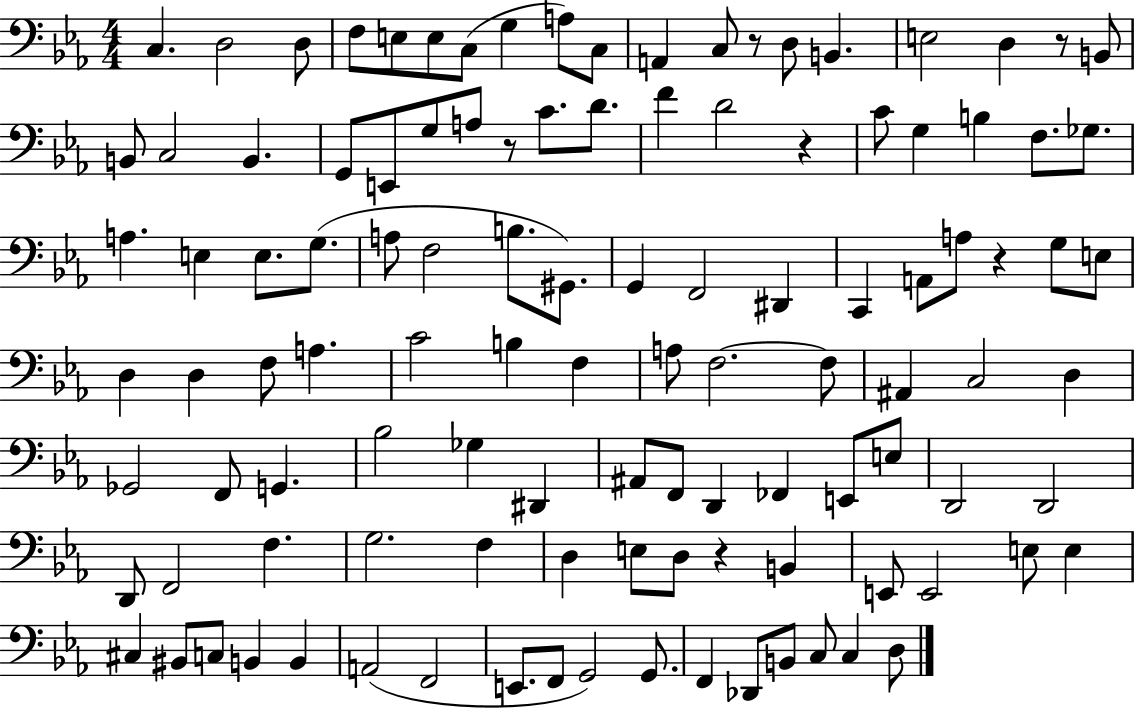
X:1
T:
M:4/4
L:1/8
K:Eb clef=bass
C,3 D,4 D, | F, =E, =E, (C, G,2 =A,) C, | =A,,2 C, z D, =B,,3 | =E,4 D,2 z =B,, |
=B,, C,4 =B,,3 | G,, =E,, G, =A, z C3/2 D3/2 | F2 D4 z2 | C G,2 =B,2 F,3/2 _G,3/2 |
=A,3 =E,2 =E,3/2 (G,3/2 | =A, F,4 =B,3/2 ^G,,3/2) | G,,2 F,,4 ^D,,2 | C,,2 =A,, =A, z2 G, =E, |
D,2 D,2 F, =A,3 | C4 =B,2 F,2 | =A, F,6- F, | ^A,,2 C,4 D,2 |
_G,,4 F,, =G,,3 | B,4 _G,2 ^D,,2 | ^A,, F,, D,,2 _F,,2 =E,, =E, | D,,4 D,,4 |
D,, F,,4 F,3 | G,6 F,2 | D,2 =E, D, z2 =B,,2 | =E,, =E,,4 =E, =E,2 |
^C,2 ^B,, =C, =B,,2 =B,,2 | (=A,,4 F,,4 | =E,,3/2 F,, G,,4) G,,3/2 | F,,2 _D,, =B,, C, C,2 =D, |]